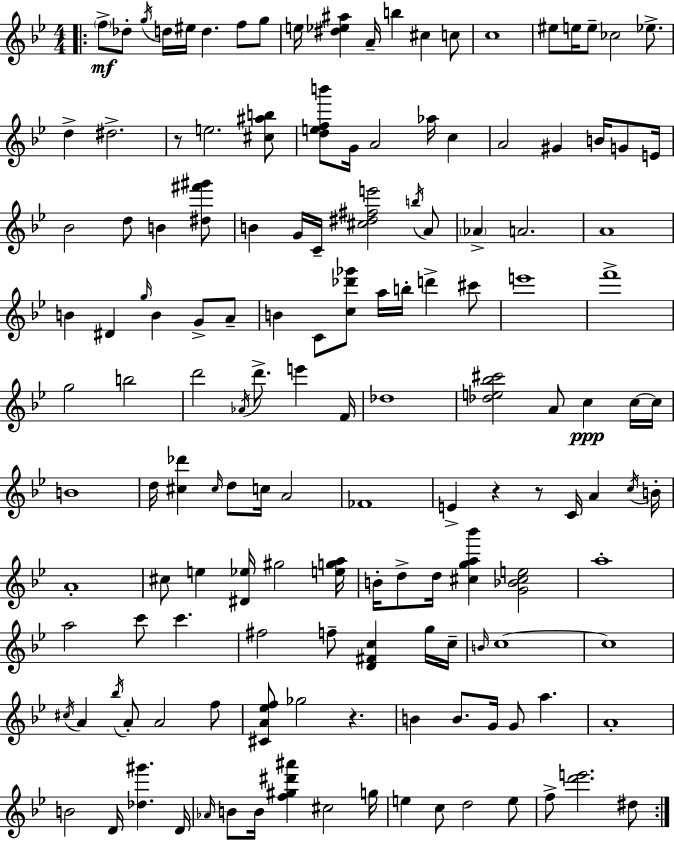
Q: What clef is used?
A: treble